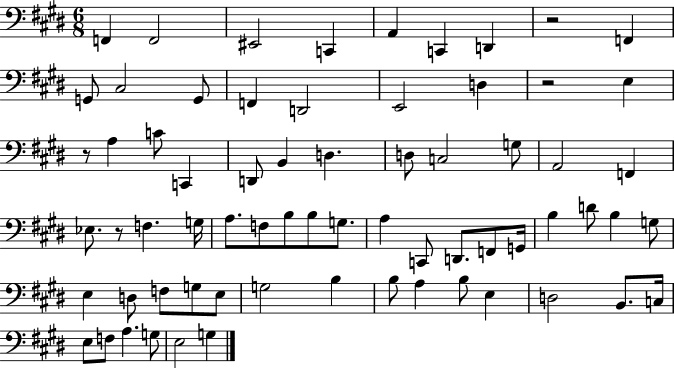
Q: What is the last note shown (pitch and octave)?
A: G3